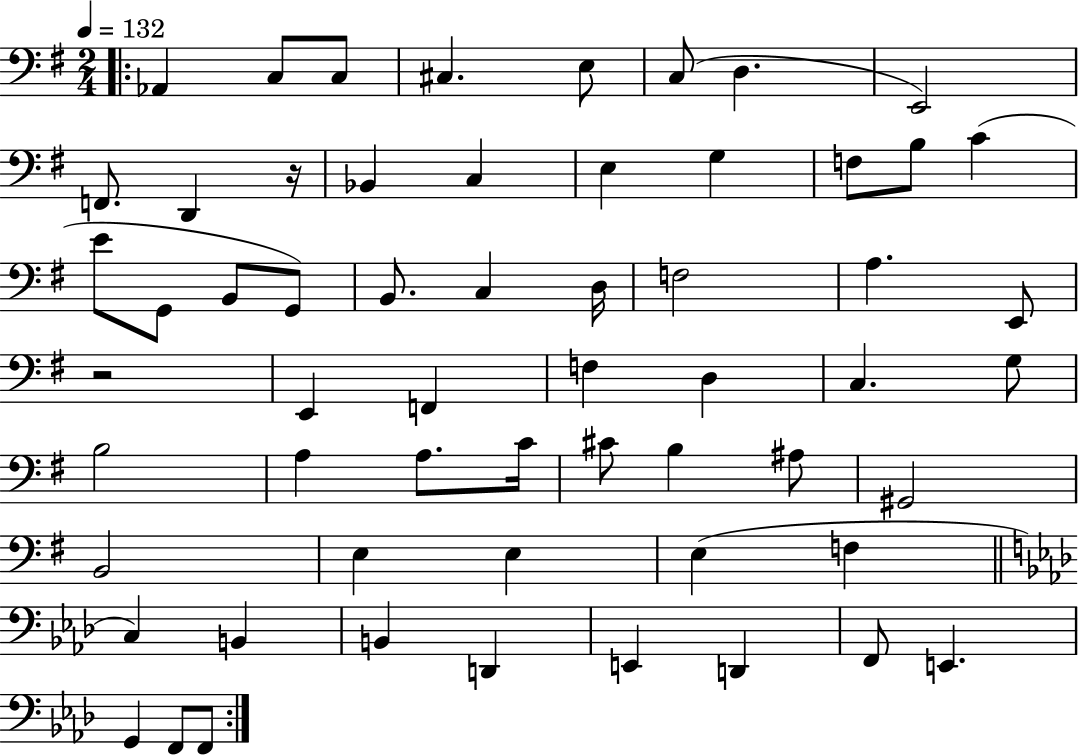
{
  \clef bass
  \numericTimeSignature
  \time 2/4
  \key g \major
  \tempo 4 = 132
  \repeat volta 2 { \bar ".|:" aes,4 c8 c8 | cis4. e8 | c8( d4. | e,2) | \break f,8. d,4 r16 | bes,4 c4 | e4 g4 | f8 b8 c'4( | \break e'8 g,8 b,8 g,8) | b,8. c4 d16 | f2 | a4. e,8 | \break r2 | e,4 f,4 | f4 d4 | c4. g8 | \break b2 | a4 a8. c'16 | cis'8 b4 ais8 | gis,2 | \break b,2 | e4 e4 | e4( f4 | \bar "||" \break \key aes \major c4) b,4 | b,4 d,4 | e,4 d,4 | f,8 e,4. | \break g,4 f,8 f,8 | }
}